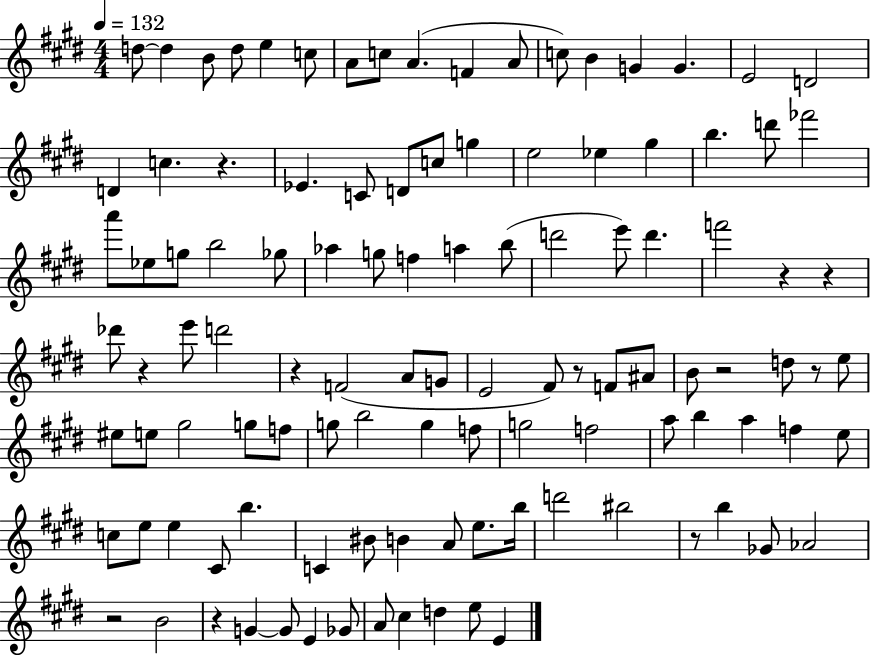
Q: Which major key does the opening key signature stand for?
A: E major